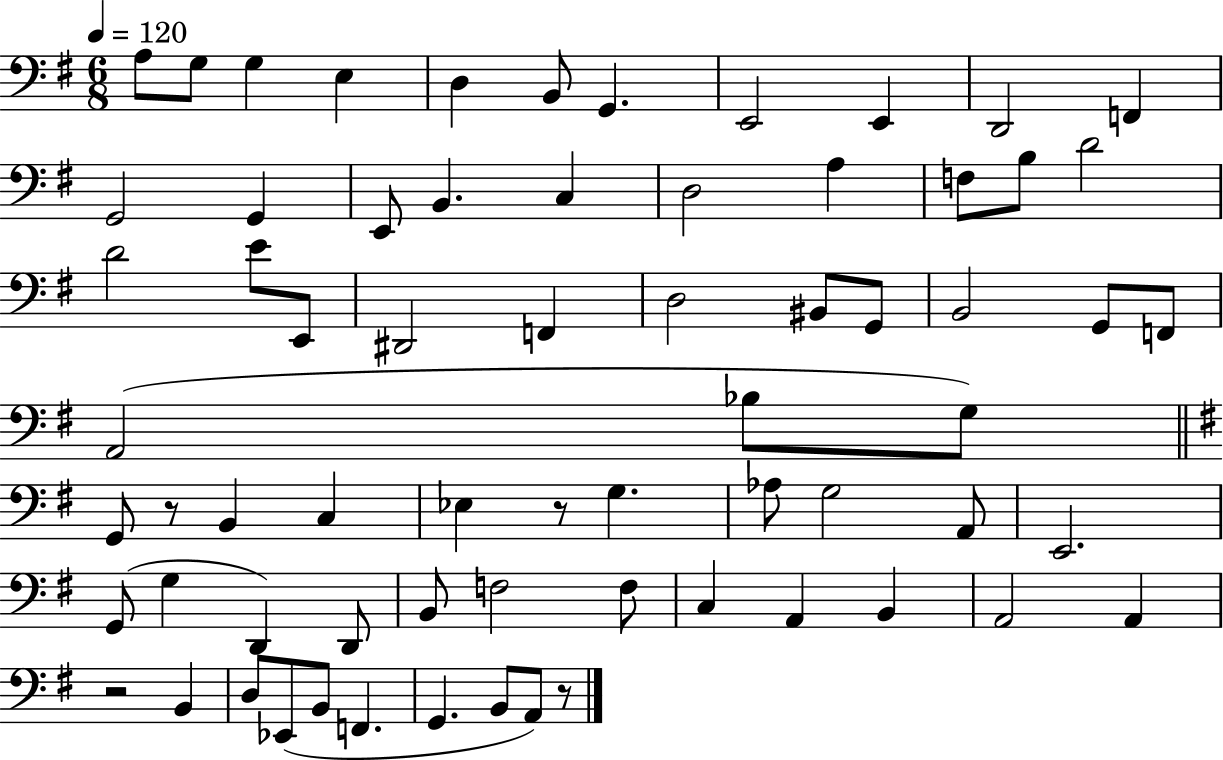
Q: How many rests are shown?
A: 4